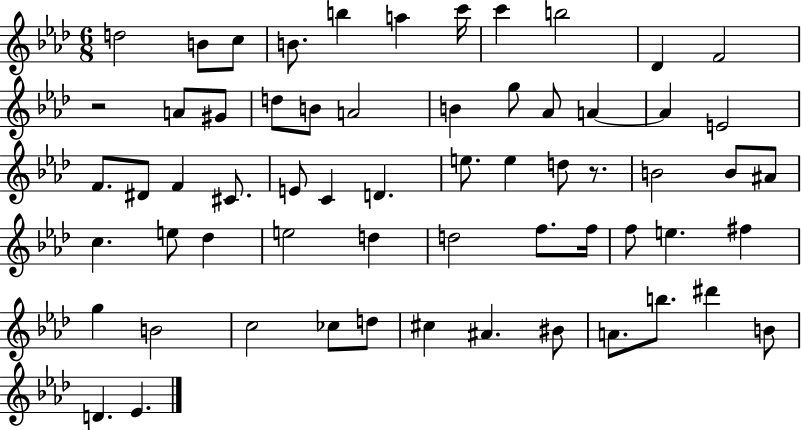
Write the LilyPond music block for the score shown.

{
  \clef treble
  \numericTimeSignature
  \time 6/8
  \key aes \major
  d''2 b'8 c''8 | b'8. b''4 a''4 c'''16 | c'''4 b''2 | des'4 f'2 | \break r2 a'8 gis'8 | d''8 b'8 a'2 | b'4 g''8 aes'8 a'4~ | a'4 e'2 | \break f'8. dis'8 f'4 cis'8. | e'8 c'4 d'4. | e''8. e''4 d''8 r8. | b'2 b'8 ais'8 | \break c''4. e''8 des''4 | e''2 d''4 | d''2 f''8. f''16 | f''8 e''4. fis''4 | \break g''4 b'2 | c''2 ces''8 d''8 | cis''4 ais'4. bis'8 | a'8. b''8. dis'''4 b'8 | \break d'4. ees'4. | \bar "|."
}